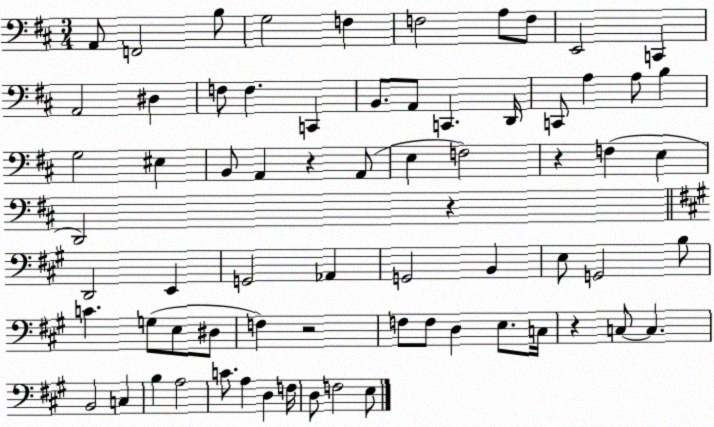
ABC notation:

X:1
T:
M:3/4
L:1/8
K:D clef=bass
A,, =F,,4 B, | G,4 =F,2 | =F,4 A, =F, | E,,4 =C,,2 |
A,,4 ^D,2 | =F, =F,3 =C,,2 | B,,3/2 A,, =C,,3 D,,/2 | =C,, A,2 A, B,2 |
G,4 ^E,2 | B,, A,,2 z2 (A,, | E,2 =F,4) | z2 (=F,2 E,2 |
D,,4) z2 ||
K:A clef=bass
D,,4 E,,2 | =G,,4 _A,,2 | =G,,4 B,,2 | E, =G,,4 B, |
=C3 (=G, E, ^D, | =F,2) z4 | =F, =F, D,2 E,3/2 =C,/2 | z2 =C,- =C,3 |
B,,4 =C,2 | B,2 A,4 | =C3/2 A,2 D,2 =F,/2 | D, =F,4 E, |]